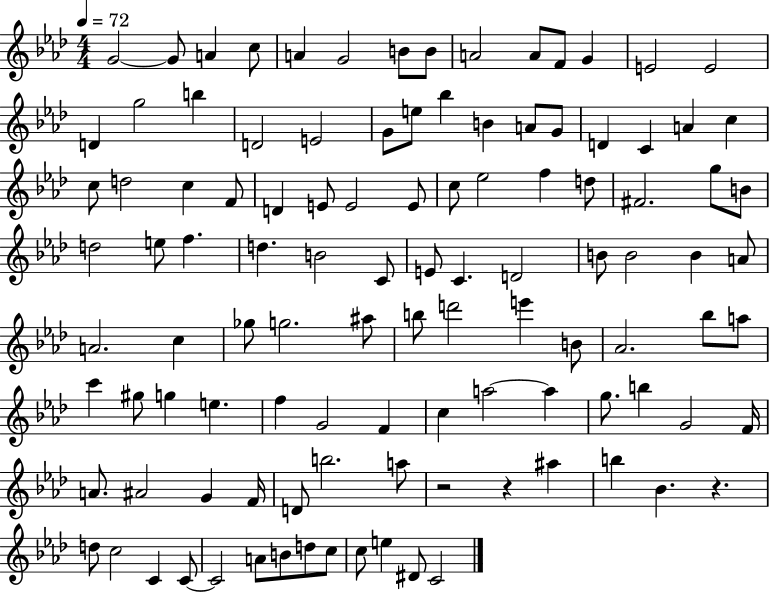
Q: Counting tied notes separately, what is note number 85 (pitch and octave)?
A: A#4